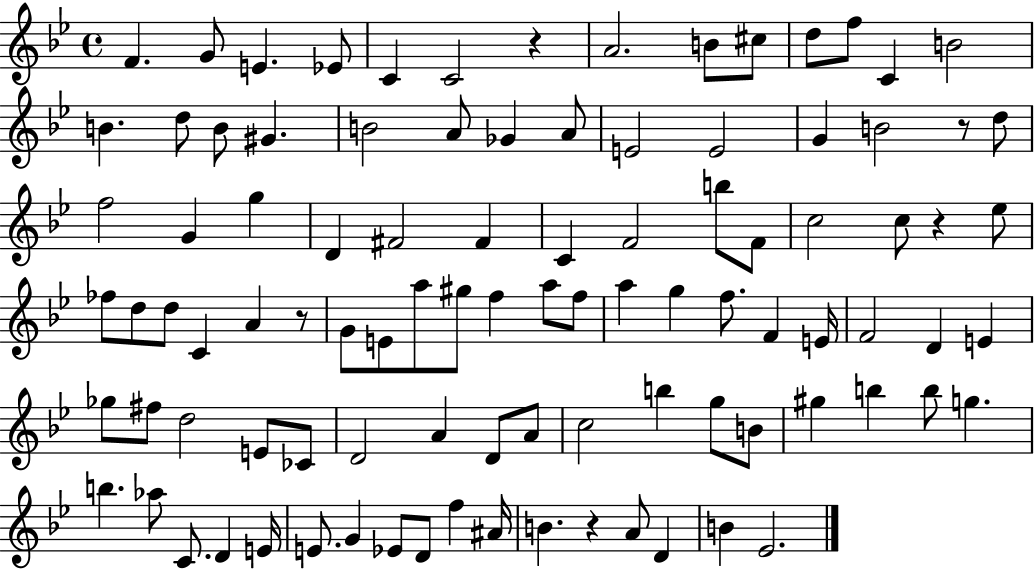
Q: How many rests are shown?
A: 5